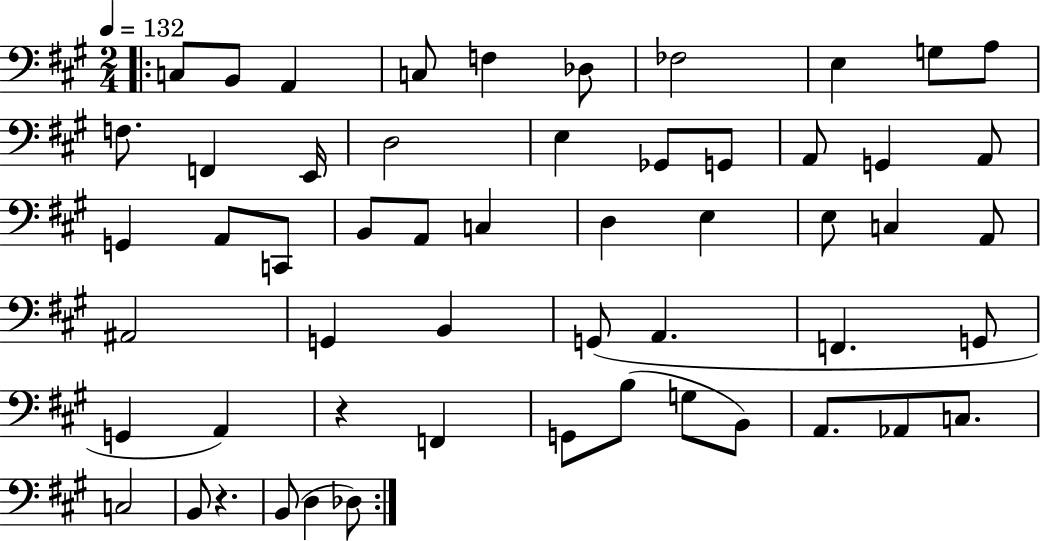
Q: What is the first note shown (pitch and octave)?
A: C3